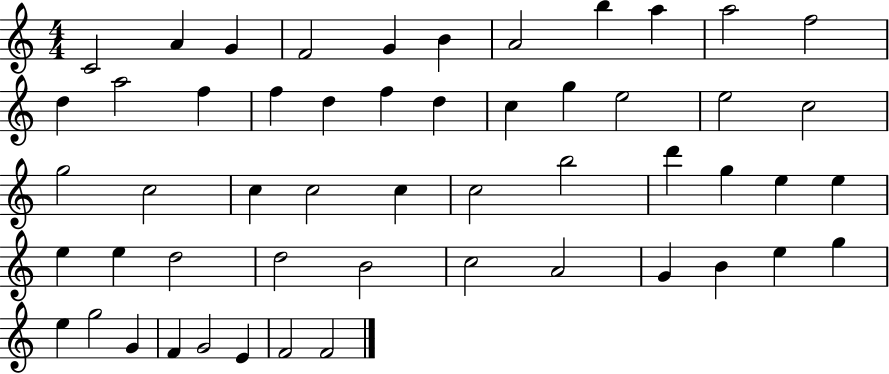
{
  \clef treble
  \numericTimeSignature
  \time 4/4
  \key c \major
  c'2 a'4 g'4 | f'2 g'4 b'4 | a'2 b''4 a''4 | a''2 f''2 | \break d''4 a''2 f''4 | f''4 d''4 f''4 d''4 | c''4 g''4 e''2 | e''2 c''2 | \break g''2 c''2 | c''4 c''2 c''4 | c''2 b''2 | d'''4 g''4 e''4 e''4 | \break e''4 e''4 d''2 | d''2 b'2 | c''2 a'2 | g'4 b'4 e''4 g''4 | \break e''4 g''2 g'4 | f'4 g'2 e'4 | f'2 f'2 | \bar "|."
}